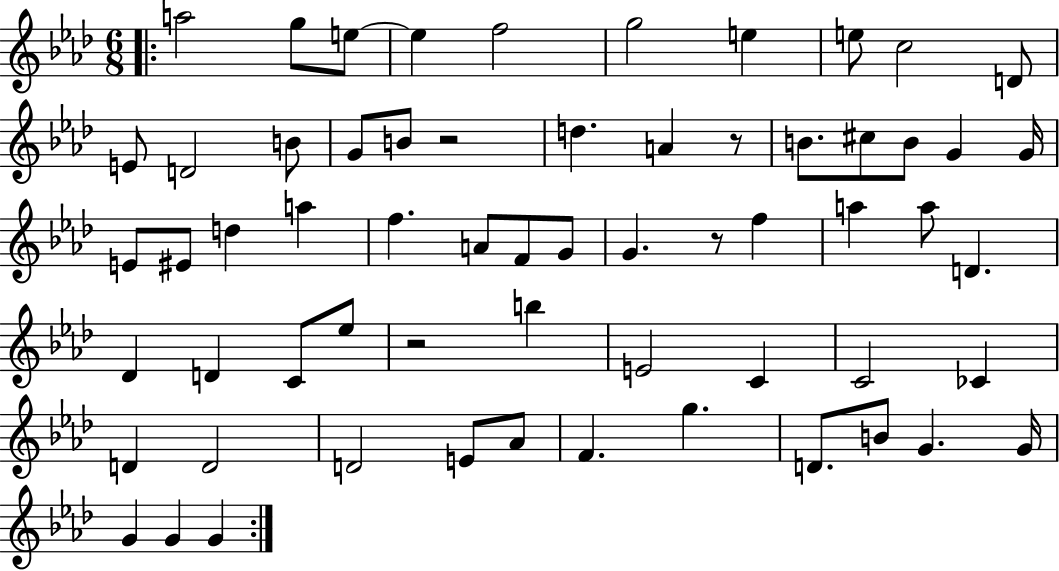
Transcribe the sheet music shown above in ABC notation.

X:1
T:
M:6/8
L:1/8
K:Ab
|: =a4 g =e- | =e2 f4 | g4 =e2 | =e c4 =D |
=E =D4 =B | G =B z4 | =d3 =A2 z | =B3/2 ^c =B G2 G/2 |
=E ^E =d2 =a2 | f3 =A F G | G3 z f2 | =a2 =a =D3 |
D2 =D2 C e | z4 =b2 | =E4 C2 | C4 _C2 |
=D2 =D4 | =D4 =E A | F3 g3 | =D3/2 =B G3 G/2 |
G2 G2 G2 :|